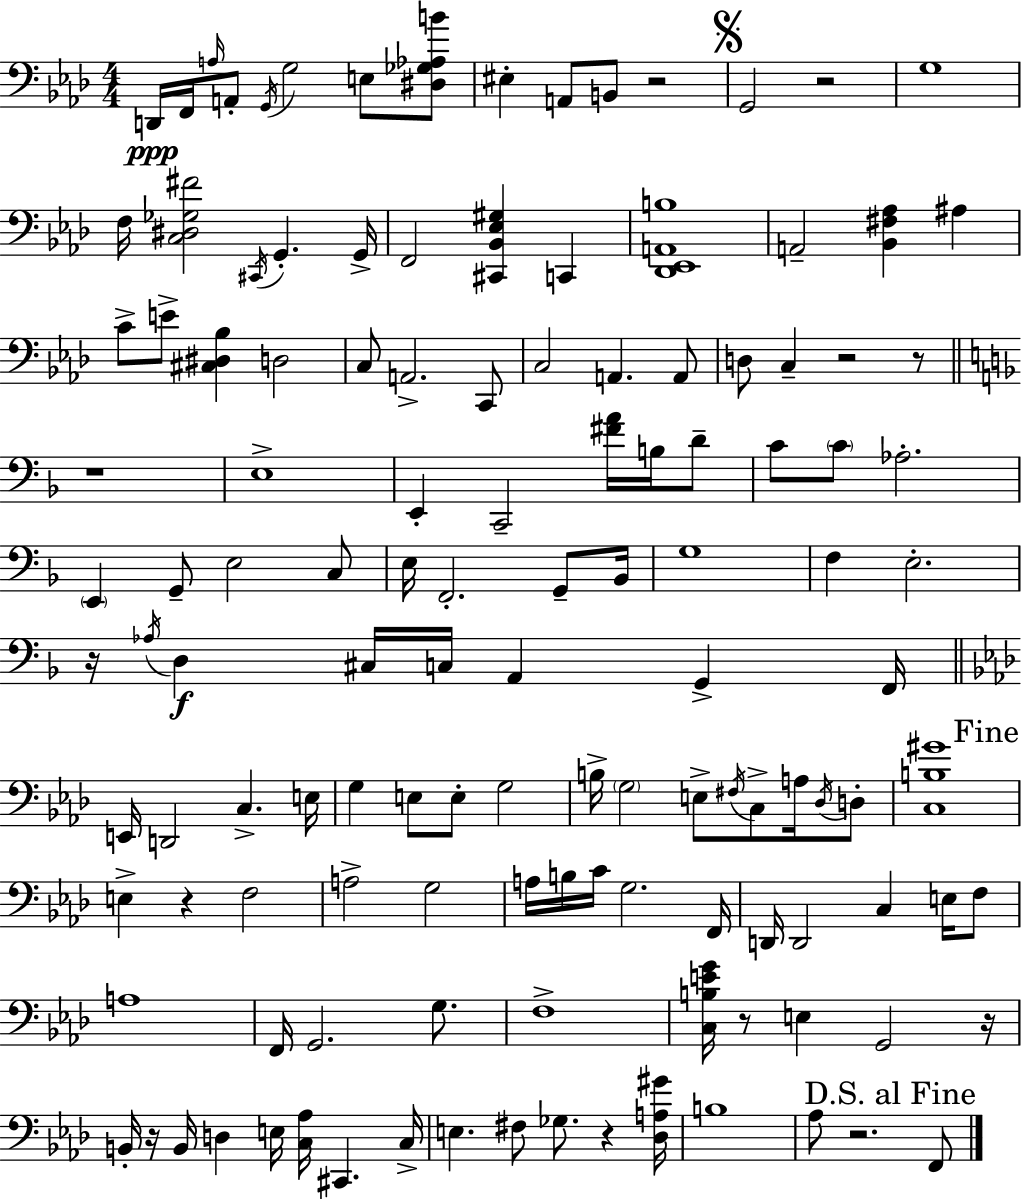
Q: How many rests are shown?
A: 12